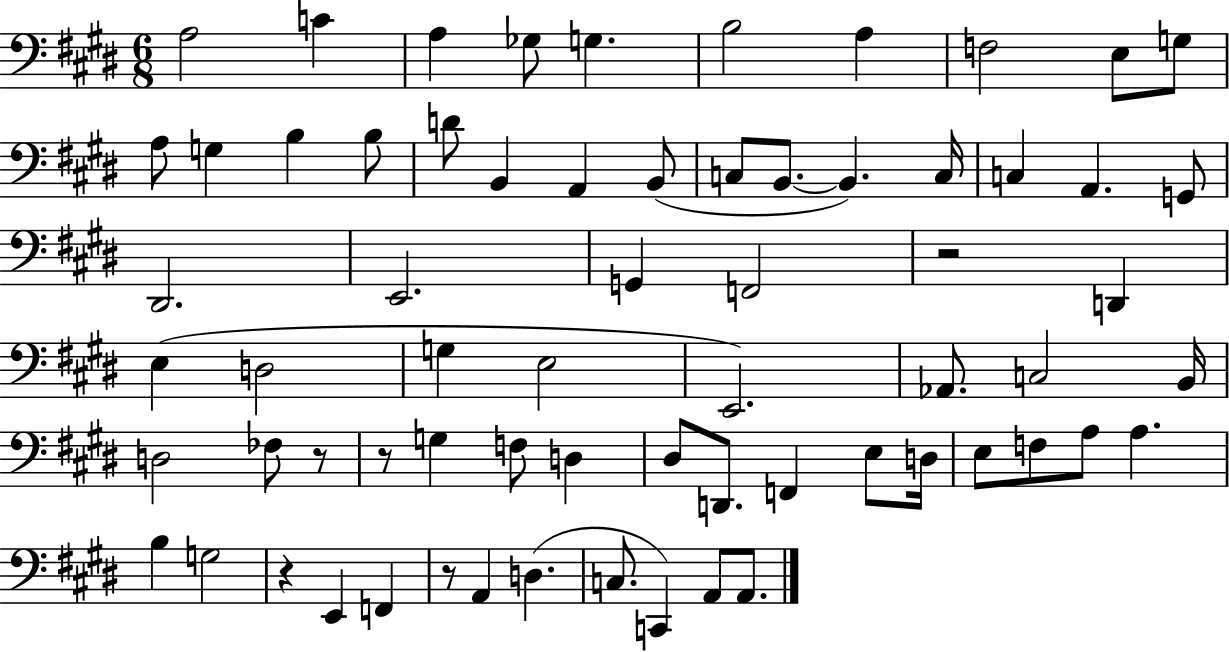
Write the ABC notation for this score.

X:1
T:
M:6/8
L:1/8
K:E clef=bass
A,4 =C2 | A,2 _G, =G,3 | B,4 A,2 | =F,4 E, =G, |
A, =G,2 B,2 B, | =D B,,2 A,,2 (B,, | =C, B,,3/2- B,,3) =C,/2 | =C,2 A,,3 =G,, |
D,,6 | E,,6 | =G,,2 =F,,4 | z4 =D,,2 |
(E,2 =D,4 | =G,2 E,4 | E,,6) | _A,,3/2 =C,4 B,,/2 |
=D,4 _F, z | z =G,2 =F, =D,2 | D, =D,,3/2 =F,,2 E, =D,/2 | E, =F, A, A,3 |
B,2 =G,4 | z2 E,,2 =F,,2 | z A,,2 (=D,3 | =C,3/2 =C,,2) A,, A,,3/2 |]